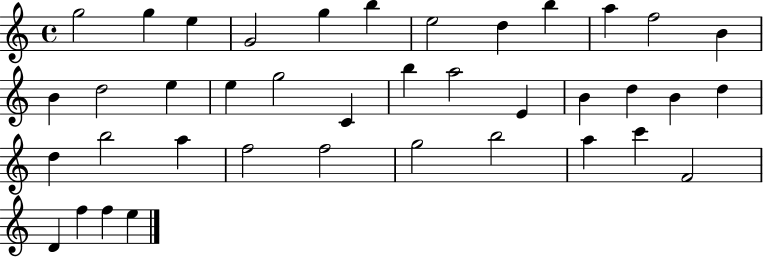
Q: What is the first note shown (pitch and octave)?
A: G5